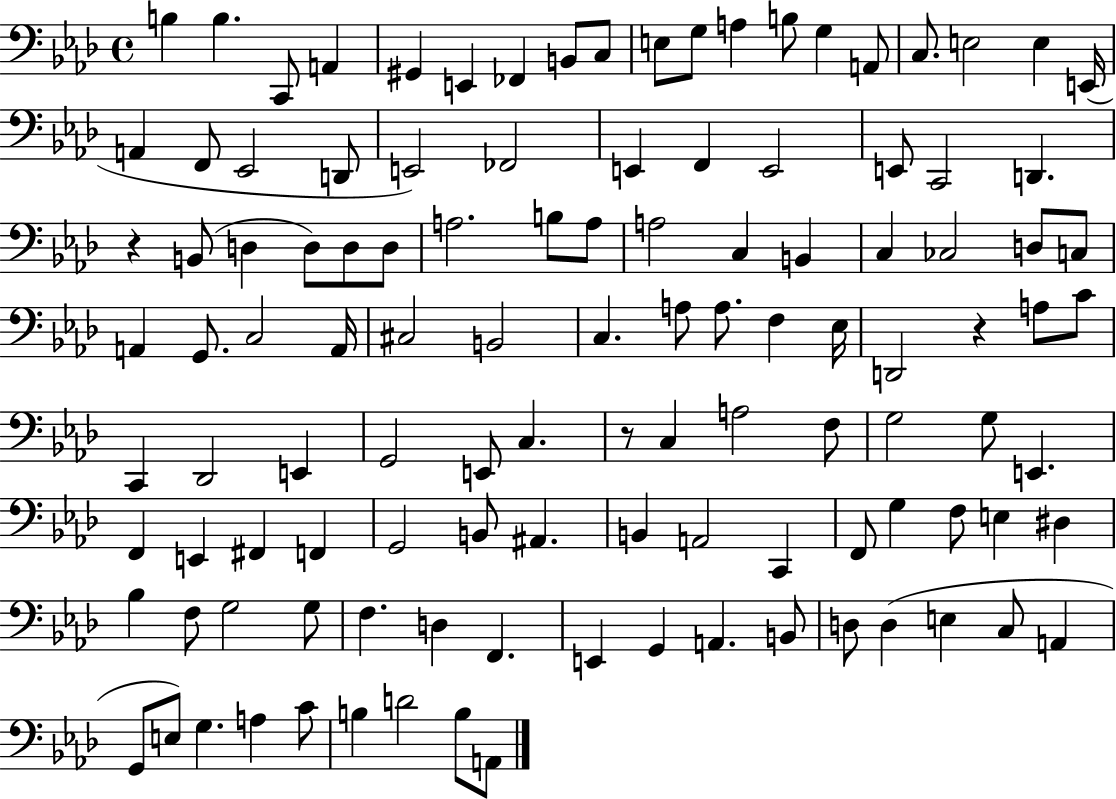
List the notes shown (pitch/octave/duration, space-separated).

B3/q B3/q. C2/e A2/q G#2/q E2/q Fb2/q B2/e C3/e E3/e G3/e A3/q B3/e G3/q A2/e C3/e. E3/h E3/q E2/s A2/q F2/e Eb2/h D2/e E2/h Fb2/h E2/q F2/q E2/h E2/e C2/h D2/q. R/q B2/e D3/q D3/e D3/e D3/e A3/h. B3/e A3/e A3/h C3/q B2/q C3/q Cb3/h D3/e C3/e A2/q G2/e. C3/h A2/s C#3/h B2/h C3/q. A3/e A3/e. F3/q Eb3/s D2/h R/q A3/e C4/e C2/q Db2/h E2/q G2/h E2/e C3/q. R/e C3/q A3/h F3/e G3/h G3/e E2/q. F2/q E2/q F#2/q F2/q G2/h B2/e A#2/q. B2/q A2/h C2/q F2/e G3/q F3/e E3/q D#3/q Bb3/q F3/e G3/h G3/e F3/q. D3/q F2/q. E2/q G2/q A2/q. B2/e D3/e D3/q E3/q C3/e A2/q G2/e E3/e G3/q. A3/q C4/e B3/q D4/h B3/e A2/e